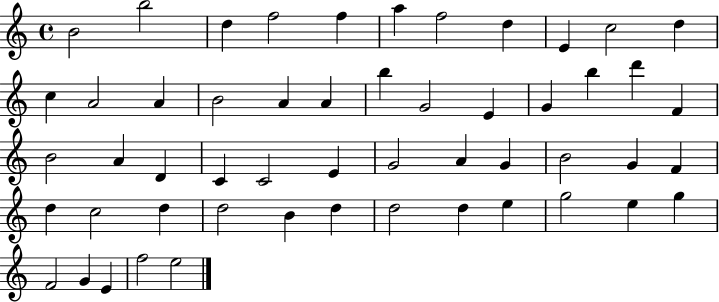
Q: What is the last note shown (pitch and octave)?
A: E5